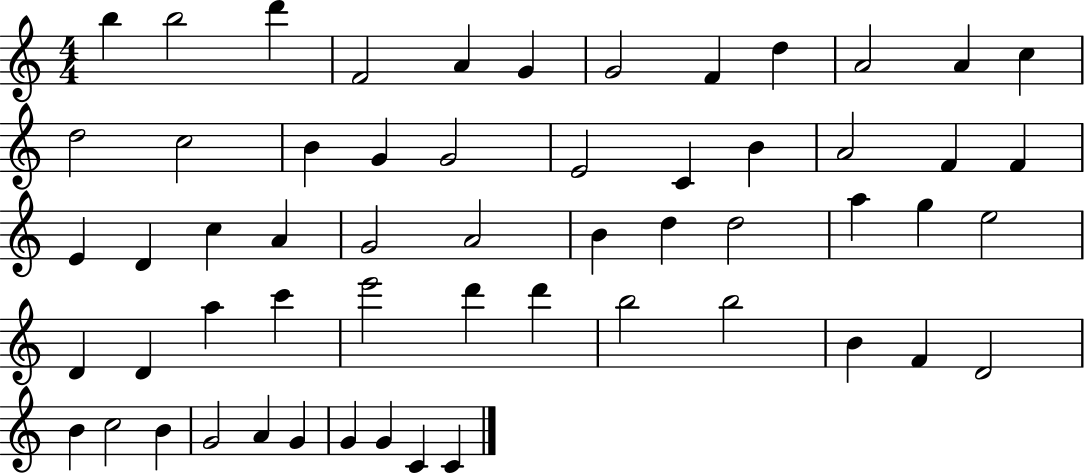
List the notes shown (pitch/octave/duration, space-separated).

B5/q B5/h D6/q F4/h A4/q G4/q G4/h F4/q D5/q A4/h A4/q C5/q D5/h C5/h B4/q G4/q G4/h E4/h C4/q B4/q A4/h F4/q F4/q E4/q D4/q C5/q A4/q G4/h A4/h B4/q D5/q D5/h A5/q G5/q E5/h D4/q D4/q A5/q C6/q E6/h D6/q D6/q B5/h B5/h B4/q F4/q D4/h B4/q C5/h B4/q G4/h A4/q G4/q G4/q G4/q C4/q C4/q